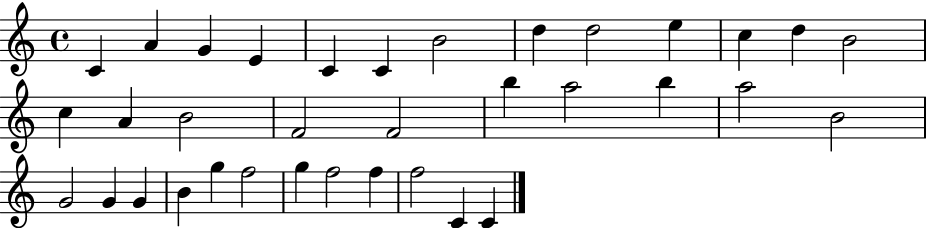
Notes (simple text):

C4/q A4/q G4/q E4/q C4/q C4/q B4/h D5/q D5/h E5/q C5/q D5/q B4/h C5/q A4/q B4/h F4/h F4/h B5/q A5/h B5/q A5/h B4/h G4/h G4/q G4/q B4/q G5/q F5/h G5/q F5/h F5/q F5/h C4/q C4/q